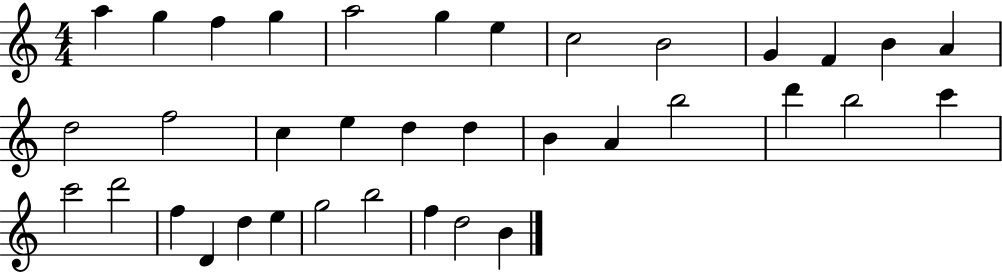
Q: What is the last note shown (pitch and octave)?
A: B4